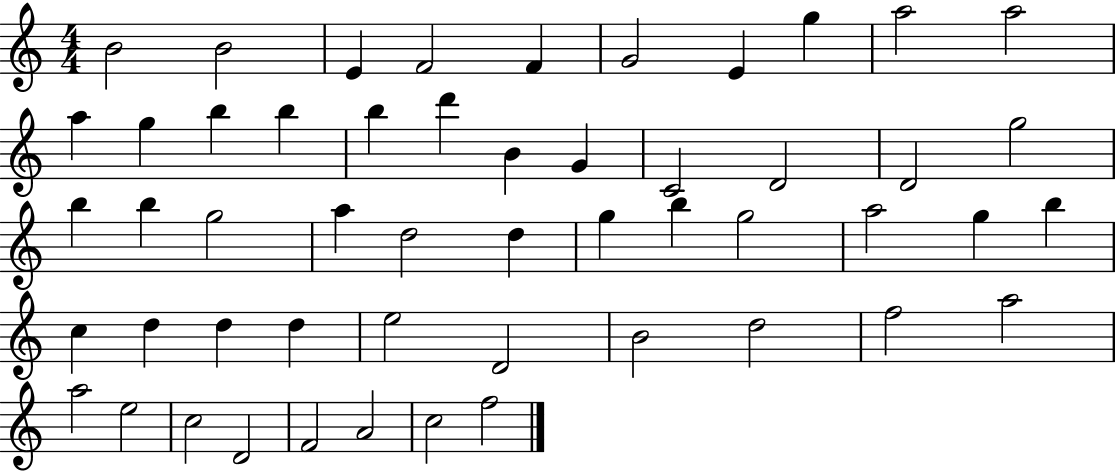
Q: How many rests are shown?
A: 0